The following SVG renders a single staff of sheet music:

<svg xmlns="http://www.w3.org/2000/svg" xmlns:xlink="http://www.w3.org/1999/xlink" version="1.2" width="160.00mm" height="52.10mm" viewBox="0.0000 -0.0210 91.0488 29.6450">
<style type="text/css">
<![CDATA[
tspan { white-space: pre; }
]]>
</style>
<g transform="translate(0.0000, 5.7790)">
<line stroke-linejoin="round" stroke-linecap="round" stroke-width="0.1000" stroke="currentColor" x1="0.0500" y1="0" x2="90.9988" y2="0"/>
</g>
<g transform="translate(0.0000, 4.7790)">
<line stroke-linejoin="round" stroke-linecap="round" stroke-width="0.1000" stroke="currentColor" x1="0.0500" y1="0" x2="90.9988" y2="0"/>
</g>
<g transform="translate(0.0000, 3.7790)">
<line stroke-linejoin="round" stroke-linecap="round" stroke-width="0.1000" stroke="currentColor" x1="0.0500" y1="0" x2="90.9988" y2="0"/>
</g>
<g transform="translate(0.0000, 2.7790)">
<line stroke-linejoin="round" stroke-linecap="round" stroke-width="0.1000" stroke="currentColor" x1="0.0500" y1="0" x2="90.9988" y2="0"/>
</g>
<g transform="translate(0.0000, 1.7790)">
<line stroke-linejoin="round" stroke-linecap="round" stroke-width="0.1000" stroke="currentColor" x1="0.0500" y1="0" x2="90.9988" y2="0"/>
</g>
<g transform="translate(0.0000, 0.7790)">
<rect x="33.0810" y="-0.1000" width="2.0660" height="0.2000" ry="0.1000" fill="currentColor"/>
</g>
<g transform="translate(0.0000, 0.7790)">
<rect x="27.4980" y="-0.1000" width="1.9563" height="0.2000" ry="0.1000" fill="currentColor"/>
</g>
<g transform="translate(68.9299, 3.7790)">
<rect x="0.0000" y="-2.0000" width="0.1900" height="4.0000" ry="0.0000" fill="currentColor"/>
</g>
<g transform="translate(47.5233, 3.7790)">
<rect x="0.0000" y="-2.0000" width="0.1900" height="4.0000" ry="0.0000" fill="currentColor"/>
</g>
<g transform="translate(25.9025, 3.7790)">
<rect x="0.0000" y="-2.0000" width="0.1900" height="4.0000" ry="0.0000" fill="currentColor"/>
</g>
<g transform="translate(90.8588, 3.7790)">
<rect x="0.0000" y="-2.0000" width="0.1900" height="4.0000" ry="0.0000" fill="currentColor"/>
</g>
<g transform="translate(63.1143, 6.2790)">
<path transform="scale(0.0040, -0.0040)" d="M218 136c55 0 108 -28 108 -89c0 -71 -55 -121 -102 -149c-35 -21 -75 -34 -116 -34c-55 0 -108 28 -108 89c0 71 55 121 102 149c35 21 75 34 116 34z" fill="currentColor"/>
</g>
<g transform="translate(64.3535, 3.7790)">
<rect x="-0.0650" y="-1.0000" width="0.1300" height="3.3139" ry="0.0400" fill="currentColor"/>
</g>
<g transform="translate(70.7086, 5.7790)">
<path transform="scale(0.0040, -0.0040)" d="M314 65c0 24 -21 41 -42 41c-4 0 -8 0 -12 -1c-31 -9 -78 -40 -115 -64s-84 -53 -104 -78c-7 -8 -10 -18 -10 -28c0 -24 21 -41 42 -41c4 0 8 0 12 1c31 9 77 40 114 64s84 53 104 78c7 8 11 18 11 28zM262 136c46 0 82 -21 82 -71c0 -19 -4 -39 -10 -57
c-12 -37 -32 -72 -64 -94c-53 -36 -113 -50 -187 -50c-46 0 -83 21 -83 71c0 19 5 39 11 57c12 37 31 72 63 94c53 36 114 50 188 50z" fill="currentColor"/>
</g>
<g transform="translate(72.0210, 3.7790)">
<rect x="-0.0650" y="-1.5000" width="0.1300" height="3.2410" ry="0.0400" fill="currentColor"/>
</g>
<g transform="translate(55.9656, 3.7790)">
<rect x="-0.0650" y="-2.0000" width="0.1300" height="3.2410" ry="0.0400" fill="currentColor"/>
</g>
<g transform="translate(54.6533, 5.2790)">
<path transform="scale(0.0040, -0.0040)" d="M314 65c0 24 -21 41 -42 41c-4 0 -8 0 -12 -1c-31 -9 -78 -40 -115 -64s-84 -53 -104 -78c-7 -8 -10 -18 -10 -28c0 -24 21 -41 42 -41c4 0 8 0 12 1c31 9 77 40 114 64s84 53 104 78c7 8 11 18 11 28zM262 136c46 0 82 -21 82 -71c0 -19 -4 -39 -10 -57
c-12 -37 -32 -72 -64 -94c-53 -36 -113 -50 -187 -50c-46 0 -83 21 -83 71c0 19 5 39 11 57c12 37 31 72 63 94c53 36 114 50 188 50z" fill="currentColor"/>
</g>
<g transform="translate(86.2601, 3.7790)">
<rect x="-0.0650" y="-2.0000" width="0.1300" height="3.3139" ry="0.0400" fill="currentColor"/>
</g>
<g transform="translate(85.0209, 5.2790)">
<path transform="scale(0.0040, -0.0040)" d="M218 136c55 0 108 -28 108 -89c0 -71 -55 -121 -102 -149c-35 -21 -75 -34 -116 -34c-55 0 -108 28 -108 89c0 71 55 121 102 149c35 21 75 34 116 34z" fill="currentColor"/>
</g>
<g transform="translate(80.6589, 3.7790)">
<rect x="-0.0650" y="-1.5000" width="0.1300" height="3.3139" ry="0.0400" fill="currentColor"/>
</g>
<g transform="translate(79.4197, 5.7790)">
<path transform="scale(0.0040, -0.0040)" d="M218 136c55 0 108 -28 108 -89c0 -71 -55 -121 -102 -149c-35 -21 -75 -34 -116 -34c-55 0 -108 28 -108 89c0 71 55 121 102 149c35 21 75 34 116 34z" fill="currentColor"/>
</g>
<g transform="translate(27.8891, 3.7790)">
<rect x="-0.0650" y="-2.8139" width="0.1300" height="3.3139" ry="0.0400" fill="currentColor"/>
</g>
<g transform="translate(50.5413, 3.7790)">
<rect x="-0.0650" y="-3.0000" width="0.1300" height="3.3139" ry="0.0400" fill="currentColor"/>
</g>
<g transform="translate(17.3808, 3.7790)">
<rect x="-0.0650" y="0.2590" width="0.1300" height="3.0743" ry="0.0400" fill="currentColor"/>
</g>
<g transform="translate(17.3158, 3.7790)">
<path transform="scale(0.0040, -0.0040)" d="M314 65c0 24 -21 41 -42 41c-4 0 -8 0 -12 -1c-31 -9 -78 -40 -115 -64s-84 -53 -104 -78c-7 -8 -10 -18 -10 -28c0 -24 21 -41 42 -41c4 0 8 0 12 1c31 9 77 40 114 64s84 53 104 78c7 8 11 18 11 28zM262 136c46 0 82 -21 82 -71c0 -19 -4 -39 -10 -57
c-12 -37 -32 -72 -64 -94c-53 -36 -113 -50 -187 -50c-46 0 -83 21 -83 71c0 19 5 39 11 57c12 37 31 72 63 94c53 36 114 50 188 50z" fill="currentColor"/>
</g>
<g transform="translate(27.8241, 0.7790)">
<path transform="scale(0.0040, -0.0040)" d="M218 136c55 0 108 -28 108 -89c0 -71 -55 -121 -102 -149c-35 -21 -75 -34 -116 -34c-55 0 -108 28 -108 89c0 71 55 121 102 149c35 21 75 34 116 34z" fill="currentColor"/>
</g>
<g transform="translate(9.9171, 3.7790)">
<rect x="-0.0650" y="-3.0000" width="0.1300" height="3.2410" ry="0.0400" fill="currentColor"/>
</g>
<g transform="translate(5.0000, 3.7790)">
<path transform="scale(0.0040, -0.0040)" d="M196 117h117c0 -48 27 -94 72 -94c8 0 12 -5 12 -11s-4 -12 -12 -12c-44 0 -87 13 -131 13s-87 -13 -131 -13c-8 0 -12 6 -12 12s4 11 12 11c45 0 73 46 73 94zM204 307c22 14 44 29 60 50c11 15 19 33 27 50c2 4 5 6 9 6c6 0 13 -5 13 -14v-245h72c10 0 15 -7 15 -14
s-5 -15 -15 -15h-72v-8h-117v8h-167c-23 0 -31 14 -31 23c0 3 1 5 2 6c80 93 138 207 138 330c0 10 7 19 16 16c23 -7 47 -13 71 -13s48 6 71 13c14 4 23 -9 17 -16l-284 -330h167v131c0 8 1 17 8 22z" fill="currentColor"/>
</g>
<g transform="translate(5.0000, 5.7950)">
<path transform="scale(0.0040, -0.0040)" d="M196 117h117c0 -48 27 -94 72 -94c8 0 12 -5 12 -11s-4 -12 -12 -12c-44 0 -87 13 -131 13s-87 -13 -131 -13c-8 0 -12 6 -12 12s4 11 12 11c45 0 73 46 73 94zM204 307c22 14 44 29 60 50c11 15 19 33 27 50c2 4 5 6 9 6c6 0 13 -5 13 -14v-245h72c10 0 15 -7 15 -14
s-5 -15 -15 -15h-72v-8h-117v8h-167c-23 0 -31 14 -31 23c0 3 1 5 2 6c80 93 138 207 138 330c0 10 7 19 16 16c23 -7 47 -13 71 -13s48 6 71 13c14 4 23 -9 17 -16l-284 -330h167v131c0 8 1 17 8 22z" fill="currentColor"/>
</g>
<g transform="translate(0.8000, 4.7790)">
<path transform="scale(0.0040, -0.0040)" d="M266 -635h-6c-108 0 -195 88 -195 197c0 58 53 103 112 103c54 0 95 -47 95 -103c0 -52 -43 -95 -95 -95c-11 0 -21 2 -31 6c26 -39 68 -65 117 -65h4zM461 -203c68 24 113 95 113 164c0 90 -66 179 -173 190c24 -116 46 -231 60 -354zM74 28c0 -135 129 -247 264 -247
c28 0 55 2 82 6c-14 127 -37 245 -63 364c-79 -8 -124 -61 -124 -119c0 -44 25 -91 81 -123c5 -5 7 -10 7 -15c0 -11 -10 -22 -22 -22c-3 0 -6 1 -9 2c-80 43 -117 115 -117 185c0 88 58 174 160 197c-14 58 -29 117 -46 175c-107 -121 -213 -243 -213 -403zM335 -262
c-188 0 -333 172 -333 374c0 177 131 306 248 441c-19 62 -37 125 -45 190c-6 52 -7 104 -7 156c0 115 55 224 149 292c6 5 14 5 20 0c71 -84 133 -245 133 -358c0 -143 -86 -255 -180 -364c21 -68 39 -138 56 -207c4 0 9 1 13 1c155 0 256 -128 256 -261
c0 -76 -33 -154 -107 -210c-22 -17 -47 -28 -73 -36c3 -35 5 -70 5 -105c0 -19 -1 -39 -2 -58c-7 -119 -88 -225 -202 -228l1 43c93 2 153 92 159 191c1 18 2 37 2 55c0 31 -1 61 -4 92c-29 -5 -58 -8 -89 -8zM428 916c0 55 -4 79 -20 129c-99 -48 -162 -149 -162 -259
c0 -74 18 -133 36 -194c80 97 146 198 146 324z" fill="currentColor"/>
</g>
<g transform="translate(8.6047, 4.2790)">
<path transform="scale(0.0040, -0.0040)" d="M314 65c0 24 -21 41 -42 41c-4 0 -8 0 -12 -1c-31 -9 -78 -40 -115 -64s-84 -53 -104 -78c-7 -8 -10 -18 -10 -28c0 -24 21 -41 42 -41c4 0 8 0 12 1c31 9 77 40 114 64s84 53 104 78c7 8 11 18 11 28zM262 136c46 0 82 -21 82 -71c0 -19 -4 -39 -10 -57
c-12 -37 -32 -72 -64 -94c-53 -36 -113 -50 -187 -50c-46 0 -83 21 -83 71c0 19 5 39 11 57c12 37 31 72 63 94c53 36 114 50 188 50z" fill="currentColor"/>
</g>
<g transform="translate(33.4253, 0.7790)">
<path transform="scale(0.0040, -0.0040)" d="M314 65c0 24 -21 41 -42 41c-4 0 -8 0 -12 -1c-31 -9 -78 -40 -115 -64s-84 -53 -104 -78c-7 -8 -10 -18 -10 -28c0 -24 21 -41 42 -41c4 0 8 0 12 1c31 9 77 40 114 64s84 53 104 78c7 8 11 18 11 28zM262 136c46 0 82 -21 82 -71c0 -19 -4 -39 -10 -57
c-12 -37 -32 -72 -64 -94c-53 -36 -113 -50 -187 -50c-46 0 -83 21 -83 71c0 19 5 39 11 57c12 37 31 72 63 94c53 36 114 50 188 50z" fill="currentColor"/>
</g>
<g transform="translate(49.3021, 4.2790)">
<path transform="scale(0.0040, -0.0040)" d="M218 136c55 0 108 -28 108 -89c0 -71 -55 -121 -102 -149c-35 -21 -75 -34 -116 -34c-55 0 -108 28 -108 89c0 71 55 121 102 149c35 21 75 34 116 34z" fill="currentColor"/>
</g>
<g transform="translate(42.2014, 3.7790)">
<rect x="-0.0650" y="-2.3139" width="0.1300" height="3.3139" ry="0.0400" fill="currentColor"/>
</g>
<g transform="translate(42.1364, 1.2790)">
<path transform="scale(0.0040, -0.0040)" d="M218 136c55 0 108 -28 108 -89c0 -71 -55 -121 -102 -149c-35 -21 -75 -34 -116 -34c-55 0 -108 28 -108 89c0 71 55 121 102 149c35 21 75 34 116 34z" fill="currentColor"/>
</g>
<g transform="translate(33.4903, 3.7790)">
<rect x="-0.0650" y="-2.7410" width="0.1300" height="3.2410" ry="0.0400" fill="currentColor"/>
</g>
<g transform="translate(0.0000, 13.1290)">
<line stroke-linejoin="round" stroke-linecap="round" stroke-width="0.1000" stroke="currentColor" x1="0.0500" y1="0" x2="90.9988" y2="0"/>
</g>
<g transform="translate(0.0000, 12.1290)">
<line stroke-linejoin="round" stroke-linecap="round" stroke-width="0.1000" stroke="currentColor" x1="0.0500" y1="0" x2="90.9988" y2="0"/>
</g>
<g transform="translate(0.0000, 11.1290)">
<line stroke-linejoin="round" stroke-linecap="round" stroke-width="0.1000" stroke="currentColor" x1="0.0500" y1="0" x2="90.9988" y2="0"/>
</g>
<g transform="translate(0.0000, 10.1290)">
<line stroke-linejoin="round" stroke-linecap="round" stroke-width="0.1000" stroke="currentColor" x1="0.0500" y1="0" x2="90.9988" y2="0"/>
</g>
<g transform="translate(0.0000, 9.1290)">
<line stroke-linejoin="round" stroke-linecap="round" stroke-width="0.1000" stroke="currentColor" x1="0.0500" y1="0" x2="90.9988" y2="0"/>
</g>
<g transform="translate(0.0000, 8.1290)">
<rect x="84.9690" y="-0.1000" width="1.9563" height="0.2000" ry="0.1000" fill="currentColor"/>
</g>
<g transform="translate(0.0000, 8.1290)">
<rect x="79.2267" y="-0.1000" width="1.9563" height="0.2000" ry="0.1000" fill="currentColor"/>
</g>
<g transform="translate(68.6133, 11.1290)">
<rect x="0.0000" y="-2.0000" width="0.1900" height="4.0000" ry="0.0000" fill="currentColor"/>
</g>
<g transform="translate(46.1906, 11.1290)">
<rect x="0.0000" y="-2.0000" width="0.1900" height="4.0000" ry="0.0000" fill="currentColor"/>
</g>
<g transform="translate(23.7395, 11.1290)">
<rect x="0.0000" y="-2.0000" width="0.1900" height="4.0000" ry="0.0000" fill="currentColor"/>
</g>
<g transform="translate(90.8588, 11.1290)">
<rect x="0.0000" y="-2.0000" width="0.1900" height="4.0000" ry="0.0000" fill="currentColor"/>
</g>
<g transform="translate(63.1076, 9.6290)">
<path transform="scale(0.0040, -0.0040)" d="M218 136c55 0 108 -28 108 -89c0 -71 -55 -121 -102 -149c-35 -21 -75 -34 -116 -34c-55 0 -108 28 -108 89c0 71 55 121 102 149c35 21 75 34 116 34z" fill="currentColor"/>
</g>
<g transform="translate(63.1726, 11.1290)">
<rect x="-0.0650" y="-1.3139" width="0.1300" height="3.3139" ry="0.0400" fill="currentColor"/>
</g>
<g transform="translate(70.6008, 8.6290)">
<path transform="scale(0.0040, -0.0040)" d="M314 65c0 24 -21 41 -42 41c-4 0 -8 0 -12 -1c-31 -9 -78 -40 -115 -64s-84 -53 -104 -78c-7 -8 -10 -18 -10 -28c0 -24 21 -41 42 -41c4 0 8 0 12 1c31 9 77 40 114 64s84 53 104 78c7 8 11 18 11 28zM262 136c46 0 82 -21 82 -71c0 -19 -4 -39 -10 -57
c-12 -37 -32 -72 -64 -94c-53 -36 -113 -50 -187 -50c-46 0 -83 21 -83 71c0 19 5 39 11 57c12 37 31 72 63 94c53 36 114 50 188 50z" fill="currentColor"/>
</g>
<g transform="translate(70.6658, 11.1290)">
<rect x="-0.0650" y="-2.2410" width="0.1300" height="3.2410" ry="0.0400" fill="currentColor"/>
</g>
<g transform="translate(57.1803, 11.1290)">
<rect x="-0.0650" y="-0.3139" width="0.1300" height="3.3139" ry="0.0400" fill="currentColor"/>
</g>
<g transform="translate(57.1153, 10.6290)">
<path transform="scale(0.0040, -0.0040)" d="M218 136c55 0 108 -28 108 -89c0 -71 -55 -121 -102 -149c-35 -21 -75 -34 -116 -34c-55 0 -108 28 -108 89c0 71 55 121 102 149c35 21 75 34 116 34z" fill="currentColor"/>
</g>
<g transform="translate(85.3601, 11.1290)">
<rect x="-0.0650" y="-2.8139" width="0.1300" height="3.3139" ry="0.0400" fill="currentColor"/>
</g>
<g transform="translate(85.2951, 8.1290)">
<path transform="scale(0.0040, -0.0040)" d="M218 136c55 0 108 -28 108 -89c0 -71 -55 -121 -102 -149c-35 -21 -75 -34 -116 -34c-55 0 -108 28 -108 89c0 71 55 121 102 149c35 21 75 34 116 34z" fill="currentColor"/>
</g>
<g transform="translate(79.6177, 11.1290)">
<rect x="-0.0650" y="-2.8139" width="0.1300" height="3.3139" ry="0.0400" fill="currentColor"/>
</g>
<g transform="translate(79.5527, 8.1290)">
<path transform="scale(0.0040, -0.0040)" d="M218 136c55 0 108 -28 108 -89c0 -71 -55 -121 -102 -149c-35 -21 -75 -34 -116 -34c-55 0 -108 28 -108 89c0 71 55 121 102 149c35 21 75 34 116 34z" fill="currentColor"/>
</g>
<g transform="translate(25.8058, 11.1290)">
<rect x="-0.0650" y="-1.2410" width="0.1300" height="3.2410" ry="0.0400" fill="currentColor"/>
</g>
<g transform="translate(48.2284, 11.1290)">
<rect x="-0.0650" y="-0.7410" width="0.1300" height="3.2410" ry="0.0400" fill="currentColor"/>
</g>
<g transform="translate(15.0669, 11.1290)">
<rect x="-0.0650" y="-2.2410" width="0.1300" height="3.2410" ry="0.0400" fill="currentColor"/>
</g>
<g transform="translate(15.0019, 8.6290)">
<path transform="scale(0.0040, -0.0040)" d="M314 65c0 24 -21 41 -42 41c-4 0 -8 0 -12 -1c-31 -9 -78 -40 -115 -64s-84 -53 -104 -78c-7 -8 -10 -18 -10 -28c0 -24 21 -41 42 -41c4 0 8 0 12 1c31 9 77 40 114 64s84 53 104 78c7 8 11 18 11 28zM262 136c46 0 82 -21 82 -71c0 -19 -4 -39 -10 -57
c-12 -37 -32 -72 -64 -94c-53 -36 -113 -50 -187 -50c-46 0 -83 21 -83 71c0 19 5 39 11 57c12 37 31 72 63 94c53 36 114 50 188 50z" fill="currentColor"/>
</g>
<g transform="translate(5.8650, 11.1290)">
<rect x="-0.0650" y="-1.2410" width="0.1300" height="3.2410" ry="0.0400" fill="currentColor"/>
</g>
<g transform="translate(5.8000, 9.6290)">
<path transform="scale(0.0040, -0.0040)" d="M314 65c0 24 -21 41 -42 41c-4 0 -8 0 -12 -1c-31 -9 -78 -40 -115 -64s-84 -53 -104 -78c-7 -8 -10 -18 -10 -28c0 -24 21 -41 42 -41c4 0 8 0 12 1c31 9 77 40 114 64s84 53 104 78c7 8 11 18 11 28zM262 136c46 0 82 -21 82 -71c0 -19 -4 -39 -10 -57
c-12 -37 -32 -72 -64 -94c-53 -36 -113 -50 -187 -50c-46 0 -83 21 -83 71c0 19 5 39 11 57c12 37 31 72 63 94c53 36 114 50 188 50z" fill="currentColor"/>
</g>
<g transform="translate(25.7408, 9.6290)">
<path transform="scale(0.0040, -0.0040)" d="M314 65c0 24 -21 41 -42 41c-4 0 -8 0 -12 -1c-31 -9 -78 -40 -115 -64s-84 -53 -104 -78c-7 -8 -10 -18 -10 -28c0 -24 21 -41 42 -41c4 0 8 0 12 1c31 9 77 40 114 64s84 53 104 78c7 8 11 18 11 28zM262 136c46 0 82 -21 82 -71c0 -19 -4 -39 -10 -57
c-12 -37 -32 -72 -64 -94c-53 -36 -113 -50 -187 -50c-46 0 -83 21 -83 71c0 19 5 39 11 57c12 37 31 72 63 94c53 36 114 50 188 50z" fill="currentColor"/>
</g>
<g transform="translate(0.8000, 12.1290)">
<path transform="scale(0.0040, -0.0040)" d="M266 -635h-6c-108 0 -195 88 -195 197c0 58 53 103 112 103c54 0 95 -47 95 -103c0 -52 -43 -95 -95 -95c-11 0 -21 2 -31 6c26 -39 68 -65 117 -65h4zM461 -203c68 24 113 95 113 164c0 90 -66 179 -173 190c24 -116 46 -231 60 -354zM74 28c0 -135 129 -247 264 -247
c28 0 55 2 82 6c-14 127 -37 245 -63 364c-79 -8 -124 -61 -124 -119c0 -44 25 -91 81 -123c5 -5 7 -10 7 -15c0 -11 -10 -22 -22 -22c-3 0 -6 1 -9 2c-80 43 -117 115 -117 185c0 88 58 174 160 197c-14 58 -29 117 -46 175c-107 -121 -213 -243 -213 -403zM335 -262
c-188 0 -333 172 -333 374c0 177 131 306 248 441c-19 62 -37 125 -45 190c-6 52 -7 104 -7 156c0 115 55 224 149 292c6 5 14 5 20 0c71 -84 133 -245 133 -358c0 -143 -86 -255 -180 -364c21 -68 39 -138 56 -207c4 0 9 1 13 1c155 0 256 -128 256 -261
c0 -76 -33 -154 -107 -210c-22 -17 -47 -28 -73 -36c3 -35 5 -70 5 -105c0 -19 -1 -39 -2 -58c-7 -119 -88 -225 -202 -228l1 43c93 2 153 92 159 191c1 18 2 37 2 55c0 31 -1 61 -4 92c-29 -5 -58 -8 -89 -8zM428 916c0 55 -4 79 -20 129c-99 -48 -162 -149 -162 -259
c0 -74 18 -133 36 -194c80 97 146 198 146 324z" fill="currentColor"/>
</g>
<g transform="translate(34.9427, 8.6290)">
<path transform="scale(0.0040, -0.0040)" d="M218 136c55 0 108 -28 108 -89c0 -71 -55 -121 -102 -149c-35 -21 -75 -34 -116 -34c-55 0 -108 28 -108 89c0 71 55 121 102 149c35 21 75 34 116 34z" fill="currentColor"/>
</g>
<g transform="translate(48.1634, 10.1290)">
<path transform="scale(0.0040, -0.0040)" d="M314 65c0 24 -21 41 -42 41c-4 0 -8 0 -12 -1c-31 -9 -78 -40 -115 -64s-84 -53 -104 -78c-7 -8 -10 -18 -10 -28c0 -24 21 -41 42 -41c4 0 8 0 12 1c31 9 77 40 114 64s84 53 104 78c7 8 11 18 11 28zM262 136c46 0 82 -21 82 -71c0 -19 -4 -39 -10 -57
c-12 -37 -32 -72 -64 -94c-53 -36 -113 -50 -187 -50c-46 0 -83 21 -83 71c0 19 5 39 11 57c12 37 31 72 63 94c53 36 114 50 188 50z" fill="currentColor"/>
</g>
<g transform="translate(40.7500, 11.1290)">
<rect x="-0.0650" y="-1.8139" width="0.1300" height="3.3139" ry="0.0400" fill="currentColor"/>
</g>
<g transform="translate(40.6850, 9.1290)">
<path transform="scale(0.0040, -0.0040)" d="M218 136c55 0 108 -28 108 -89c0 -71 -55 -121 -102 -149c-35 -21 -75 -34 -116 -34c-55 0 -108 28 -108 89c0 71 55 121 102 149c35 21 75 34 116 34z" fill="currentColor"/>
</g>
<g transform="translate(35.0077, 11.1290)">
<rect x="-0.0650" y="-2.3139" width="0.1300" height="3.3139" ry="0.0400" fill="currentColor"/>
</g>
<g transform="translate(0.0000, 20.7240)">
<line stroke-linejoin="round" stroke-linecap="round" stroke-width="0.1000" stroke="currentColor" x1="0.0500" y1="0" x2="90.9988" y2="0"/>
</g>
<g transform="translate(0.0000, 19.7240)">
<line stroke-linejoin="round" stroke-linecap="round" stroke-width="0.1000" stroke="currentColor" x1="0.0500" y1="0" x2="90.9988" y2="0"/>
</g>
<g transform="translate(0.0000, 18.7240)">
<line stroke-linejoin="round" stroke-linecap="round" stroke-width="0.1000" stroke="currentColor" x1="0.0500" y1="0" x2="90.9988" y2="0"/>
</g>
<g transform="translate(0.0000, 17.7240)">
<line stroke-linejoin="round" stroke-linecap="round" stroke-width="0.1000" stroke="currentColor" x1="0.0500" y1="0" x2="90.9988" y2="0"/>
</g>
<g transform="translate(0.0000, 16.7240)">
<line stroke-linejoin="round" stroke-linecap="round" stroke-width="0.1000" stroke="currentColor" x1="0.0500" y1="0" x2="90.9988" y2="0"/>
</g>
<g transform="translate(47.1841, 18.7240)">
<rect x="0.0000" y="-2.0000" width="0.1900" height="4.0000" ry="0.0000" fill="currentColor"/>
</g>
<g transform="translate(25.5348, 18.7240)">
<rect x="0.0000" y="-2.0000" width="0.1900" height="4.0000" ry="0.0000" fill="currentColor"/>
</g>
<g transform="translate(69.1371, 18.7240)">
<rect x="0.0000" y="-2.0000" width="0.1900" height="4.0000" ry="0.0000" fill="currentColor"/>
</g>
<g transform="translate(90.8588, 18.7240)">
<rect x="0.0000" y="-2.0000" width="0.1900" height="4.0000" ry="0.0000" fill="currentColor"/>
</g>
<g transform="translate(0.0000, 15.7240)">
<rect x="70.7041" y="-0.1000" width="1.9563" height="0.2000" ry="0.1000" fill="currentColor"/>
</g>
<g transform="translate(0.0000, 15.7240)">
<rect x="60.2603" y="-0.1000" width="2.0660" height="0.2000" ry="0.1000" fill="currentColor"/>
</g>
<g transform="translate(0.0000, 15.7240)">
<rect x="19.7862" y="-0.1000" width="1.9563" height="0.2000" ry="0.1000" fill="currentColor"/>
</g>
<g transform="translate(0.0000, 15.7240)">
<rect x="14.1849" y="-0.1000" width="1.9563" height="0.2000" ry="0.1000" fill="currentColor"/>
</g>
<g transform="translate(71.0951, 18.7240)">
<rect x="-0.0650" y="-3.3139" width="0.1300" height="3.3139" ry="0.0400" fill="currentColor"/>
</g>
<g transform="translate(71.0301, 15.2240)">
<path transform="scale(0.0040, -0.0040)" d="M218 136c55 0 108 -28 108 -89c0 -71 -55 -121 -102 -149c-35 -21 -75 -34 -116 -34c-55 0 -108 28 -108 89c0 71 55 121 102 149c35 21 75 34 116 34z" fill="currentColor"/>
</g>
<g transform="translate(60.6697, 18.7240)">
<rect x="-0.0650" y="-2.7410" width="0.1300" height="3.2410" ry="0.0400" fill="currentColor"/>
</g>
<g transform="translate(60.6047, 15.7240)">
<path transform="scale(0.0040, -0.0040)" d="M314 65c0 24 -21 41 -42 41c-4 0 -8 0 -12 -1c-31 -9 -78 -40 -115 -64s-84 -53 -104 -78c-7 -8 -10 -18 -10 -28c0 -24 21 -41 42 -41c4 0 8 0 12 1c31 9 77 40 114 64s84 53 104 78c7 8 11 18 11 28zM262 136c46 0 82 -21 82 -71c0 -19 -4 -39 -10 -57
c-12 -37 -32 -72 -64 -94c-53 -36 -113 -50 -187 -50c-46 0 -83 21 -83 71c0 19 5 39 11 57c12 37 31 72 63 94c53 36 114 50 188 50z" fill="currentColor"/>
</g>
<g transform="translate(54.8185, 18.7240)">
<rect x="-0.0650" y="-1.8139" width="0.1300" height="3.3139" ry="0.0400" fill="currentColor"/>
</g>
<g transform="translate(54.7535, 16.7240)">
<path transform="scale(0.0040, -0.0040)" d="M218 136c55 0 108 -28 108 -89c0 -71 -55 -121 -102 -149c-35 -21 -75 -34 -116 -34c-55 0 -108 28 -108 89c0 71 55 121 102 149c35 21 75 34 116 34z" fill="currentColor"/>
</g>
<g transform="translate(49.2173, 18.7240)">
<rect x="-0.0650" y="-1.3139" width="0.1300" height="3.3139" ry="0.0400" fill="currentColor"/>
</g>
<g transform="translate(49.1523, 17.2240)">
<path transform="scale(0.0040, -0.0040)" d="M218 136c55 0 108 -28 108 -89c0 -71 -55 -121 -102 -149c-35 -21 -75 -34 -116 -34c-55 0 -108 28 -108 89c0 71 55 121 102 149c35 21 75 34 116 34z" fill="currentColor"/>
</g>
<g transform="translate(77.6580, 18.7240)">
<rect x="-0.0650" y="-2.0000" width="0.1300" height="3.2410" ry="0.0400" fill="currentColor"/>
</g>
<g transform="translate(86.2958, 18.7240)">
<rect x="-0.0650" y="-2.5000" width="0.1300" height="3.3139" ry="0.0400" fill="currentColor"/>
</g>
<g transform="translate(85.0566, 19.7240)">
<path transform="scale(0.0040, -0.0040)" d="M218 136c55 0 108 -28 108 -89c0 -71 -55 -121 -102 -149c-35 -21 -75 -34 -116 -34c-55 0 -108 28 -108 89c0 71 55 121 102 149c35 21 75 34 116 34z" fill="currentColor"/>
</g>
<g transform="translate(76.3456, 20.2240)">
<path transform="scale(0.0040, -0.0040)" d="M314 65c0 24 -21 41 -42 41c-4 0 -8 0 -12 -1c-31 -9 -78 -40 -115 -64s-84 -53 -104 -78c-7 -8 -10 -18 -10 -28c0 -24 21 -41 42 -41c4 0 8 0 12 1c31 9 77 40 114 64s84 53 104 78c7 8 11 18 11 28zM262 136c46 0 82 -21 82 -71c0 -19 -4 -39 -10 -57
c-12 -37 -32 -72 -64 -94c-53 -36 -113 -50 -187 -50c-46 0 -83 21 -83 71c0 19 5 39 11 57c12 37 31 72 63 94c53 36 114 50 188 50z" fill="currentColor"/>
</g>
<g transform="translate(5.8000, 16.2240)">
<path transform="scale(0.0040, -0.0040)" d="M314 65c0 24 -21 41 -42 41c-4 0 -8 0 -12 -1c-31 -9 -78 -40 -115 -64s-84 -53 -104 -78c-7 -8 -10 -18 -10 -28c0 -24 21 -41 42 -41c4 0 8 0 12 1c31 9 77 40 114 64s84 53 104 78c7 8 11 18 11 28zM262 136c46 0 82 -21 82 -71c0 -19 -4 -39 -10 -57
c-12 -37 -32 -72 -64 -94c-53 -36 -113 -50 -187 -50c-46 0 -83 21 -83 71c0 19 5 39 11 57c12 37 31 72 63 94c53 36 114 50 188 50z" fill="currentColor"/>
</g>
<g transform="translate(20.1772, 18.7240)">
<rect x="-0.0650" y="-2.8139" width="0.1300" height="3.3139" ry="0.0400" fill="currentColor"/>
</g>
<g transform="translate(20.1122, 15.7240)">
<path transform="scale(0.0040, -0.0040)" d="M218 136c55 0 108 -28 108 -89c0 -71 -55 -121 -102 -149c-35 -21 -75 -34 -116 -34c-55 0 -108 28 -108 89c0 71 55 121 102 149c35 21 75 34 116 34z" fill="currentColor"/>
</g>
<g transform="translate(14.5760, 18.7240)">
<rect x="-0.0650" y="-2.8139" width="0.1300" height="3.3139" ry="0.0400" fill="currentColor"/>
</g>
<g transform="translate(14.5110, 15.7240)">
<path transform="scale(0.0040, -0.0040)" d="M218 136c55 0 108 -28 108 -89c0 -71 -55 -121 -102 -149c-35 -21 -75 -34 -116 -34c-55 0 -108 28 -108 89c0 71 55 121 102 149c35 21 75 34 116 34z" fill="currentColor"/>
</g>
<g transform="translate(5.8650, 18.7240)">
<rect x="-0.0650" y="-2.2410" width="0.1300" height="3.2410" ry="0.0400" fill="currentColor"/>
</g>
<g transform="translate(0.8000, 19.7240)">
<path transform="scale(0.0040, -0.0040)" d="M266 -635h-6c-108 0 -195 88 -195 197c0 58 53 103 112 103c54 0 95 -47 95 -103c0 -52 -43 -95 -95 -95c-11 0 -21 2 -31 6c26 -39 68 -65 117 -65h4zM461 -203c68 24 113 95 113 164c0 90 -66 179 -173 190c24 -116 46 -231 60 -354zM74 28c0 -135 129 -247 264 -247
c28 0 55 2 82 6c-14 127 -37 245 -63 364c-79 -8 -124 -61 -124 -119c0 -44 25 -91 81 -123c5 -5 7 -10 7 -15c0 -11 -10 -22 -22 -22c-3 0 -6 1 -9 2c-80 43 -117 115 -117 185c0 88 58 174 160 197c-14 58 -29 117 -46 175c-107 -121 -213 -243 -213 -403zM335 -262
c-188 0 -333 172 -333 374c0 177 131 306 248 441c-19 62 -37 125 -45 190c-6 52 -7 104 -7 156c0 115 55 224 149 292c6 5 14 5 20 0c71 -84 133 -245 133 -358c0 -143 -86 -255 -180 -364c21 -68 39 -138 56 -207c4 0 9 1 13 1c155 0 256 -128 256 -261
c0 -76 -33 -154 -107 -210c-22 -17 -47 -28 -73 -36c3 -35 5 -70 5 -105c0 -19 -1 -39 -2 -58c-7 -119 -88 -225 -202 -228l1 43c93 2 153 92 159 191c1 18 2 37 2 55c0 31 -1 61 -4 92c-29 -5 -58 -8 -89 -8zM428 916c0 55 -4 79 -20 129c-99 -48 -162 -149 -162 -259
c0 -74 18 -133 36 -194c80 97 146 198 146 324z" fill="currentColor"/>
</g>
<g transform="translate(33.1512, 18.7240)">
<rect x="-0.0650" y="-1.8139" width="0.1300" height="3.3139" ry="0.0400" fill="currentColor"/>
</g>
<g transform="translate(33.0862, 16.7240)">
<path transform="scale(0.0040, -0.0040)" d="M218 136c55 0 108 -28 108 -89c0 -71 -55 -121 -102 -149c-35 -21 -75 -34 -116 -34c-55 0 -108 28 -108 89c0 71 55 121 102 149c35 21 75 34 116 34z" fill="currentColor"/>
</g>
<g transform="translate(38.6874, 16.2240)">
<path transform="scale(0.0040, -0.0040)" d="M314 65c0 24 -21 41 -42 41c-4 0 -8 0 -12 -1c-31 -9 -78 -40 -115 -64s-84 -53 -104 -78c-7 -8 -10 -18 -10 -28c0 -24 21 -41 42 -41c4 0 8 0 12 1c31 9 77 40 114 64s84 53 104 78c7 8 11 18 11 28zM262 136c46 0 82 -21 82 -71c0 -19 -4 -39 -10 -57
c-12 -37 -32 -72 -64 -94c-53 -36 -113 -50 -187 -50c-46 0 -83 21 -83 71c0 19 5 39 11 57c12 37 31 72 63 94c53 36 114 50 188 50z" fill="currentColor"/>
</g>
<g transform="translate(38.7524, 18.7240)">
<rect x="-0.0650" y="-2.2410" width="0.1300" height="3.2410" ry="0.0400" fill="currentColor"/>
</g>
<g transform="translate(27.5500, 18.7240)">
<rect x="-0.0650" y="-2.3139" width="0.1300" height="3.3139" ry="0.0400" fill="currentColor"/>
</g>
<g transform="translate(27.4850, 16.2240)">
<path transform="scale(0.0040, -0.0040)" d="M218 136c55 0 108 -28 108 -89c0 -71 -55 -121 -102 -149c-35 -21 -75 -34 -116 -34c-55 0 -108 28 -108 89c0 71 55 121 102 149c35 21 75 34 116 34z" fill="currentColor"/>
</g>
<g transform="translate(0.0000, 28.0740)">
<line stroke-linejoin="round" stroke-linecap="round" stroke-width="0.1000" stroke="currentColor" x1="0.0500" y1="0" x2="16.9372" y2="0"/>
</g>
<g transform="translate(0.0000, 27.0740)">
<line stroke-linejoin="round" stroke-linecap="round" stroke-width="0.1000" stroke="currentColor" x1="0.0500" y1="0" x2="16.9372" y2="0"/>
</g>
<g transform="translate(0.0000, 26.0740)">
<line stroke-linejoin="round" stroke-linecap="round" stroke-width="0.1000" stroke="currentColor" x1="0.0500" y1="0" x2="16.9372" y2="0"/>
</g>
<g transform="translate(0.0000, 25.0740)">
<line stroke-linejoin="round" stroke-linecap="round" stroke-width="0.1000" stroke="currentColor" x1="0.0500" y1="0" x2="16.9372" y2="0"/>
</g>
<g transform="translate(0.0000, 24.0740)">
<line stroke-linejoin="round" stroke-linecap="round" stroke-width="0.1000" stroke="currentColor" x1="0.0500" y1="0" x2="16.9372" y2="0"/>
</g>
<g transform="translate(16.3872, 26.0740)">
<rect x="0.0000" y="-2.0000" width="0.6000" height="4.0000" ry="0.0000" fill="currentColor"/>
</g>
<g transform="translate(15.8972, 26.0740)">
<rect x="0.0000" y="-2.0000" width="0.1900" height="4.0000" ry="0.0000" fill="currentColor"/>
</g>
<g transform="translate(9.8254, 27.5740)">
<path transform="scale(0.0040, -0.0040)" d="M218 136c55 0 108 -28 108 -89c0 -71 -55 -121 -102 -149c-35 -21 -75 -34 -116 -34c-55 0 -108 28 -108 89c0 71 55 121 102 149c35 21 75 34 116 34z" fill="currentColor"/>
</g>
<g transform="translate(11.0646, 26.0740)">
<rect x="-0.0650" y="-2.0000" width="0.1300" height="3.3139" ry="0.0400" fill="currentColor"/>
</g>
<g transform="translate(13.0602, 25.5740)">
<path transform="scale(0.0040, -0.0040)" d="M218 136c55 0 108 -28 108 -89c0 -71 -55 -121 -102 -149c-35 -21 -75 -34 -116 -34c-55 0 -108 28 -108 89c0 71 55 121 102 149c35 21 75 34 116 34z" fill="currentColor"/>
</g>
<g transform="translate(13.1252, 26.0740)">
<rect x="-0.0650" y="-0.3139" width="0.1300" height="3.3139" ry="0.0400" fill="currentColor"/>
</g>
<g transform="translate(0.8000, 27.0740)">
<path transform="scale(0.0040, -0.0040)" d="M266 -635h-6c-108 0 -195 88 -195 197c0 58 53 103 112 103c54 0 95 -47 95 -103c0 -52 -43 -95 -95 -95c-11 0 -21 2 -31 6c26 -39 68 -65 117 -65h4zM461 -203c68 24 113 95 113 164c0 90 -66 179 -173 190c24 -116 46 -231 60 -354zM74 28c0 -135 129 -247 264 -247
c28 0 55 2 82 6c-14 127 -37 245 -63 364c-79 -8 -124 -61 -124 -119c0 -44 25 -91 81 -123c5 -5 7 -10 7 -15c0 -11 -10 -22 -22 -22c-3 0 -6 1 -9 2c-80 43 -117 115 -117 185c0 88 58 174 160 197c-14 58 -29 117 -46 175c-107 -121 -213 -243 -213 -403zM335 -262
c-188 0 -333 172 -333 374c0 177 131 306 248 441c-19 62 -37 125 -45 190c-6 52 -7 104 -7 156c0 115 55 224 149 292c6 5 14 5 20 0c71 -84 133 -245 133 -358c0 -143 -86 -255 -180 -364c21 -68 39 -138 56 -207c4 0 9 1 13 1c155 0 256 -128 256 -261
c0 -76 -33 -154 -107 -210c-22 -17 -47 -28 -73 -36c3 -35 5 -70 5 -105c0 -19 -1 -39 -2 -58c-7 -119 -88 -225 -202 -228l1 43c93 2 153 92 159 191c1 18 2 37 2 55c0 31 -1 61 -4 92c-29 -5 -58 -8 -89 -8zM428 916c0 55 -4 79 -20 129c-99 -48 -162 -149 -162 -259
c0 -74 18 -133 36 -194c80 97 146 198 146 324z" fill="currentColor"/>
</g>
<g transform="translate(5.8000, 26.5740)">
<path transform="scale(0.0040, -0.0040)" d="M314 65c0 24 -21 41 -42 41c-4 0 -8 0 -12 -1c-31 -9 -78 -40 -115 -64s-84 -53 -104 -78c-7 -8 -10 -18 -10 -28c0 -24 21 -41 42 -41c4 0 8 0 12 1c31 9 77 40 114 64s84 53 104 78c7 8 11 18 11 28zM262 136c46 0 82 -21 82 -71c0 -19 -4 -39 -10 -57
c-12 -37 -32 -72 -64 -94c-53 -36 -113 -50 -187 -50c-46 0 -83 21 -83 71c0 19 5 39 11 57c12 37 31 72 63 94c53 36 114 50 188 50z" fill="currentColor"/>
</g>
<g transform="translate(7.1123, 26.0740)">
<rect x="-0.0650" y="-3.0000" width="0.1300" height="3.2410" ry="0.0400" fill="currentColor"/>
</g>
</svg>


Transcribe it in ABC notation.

X:1
T:
M:4/4
L:1/8
K:C
A4 B4 | a2 a4 g2 | A2 F4 D2 | E4 E2 F2 |
e4 g4 | e4 g2 f2 | d4 c2 e2 | g4 a2 a2 |
g4 a2 a2 | g2 f2 g4 | e2 f2 a4 | b2 F4 G2 |
A4 F2 c2 |]